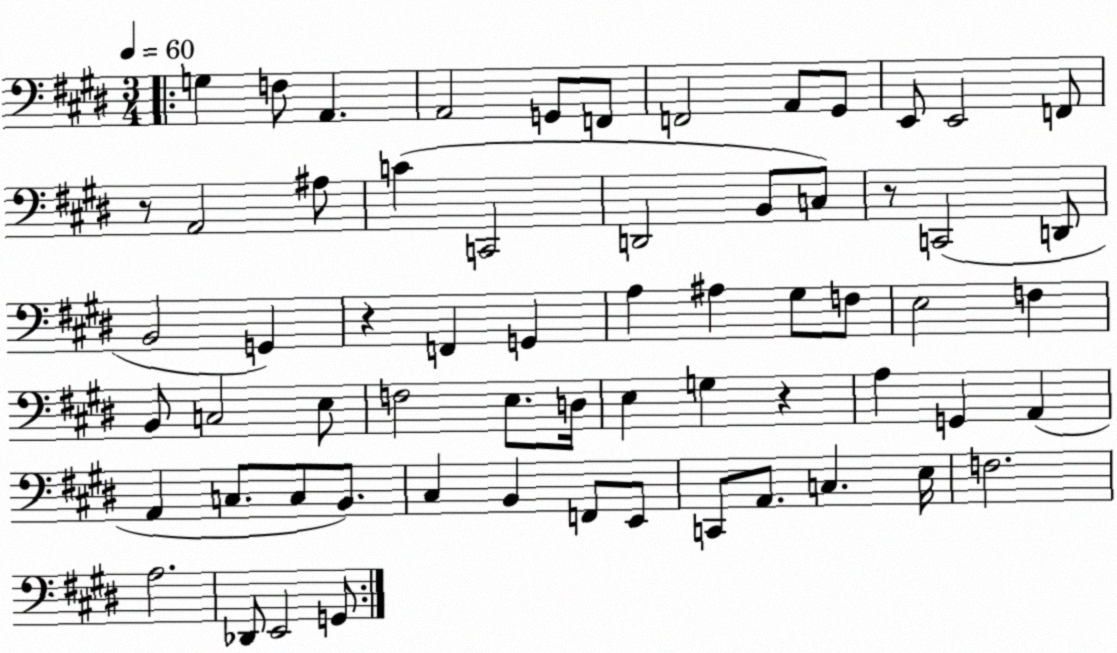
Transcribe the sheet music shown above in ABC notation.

X:1
T:
M:3/4
L:1/8
Q:1/4=60
K:E clef=bass
|: =G,2 =F, A,,3 | A,,4 =G,, =F,, | =F,,4 A,, G,, | E,, E,,4 =F,, |
z A,,4 ^A, | (=C2 =C,,4 | =D,,4 B,, =C,) | z (=C,,4 =D,, |
B,,4 =G,,2) | z2 =F,,2 =G,,2 | A,2 ^A,2 G, =F, | E,4 =F,2 |
B,, =C,4 E, | =F,4 E,3/2 =D,/2 | E,2 =G,2 z2 | A,2 =G,,2 (A,,2 |
A,,2 =C,3/2 =C, B,,3/2) | C,2 B,,2 =F,, E,, | =C,, A,,3/2 =C,3 E,/2 | =F,6 |
A,6 | _D,, E,,4 =G,, :|